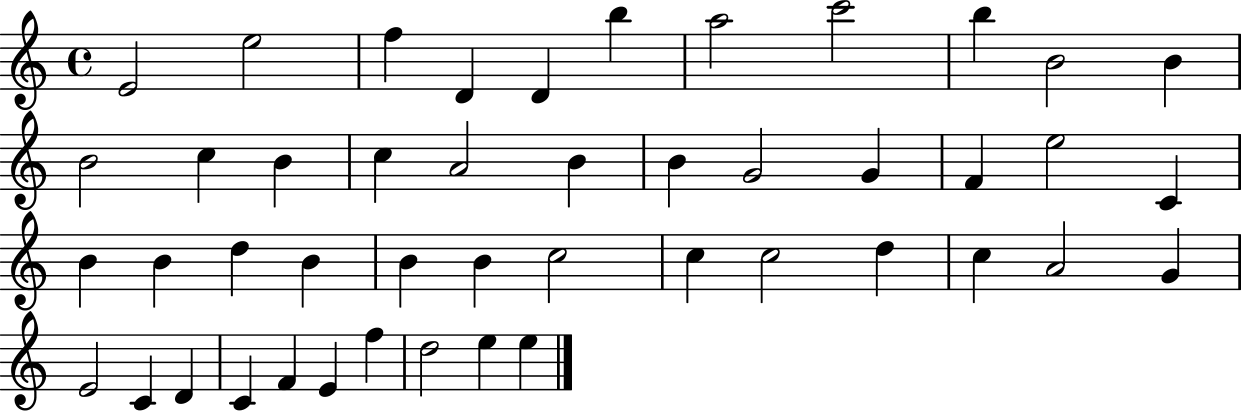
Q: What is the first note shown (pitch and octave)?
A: E4